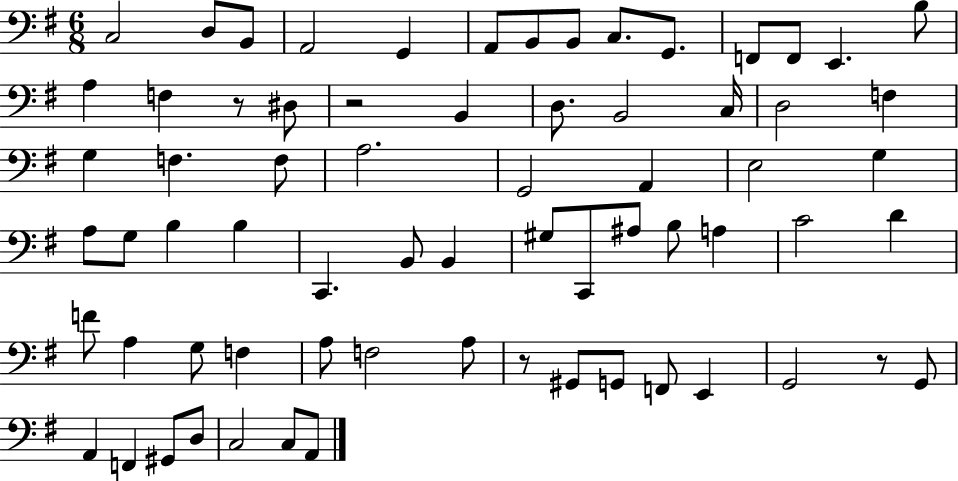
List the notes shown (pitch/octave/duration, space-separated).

C3/h D3/e B2/e A2/h G2/q A2/e B2/e B2/e C3/e. G2/e. F2/e F2/e E2/q. B3/e A3/q F3/q R/e D#3/e R/h B2/q D3/e. B2/h C3/s D3/h F3/q G3/q F3/q. F3/e A3/h. G2/h A2/q E3/h G3/q A3/e G3/e B3/q B3/q C2/q. B2/e B2/q G#3/e C2/e A#3/e B3/e A3/q C4/h D4/q F4/e A3/q G3/e F3/q A3/e F3/h A3/e R/e G#2/e G2/e F2/e E2/q G2/h R/e G2/e A2/q F2/q G#2/e D3/e C3/h C3/e A2/e